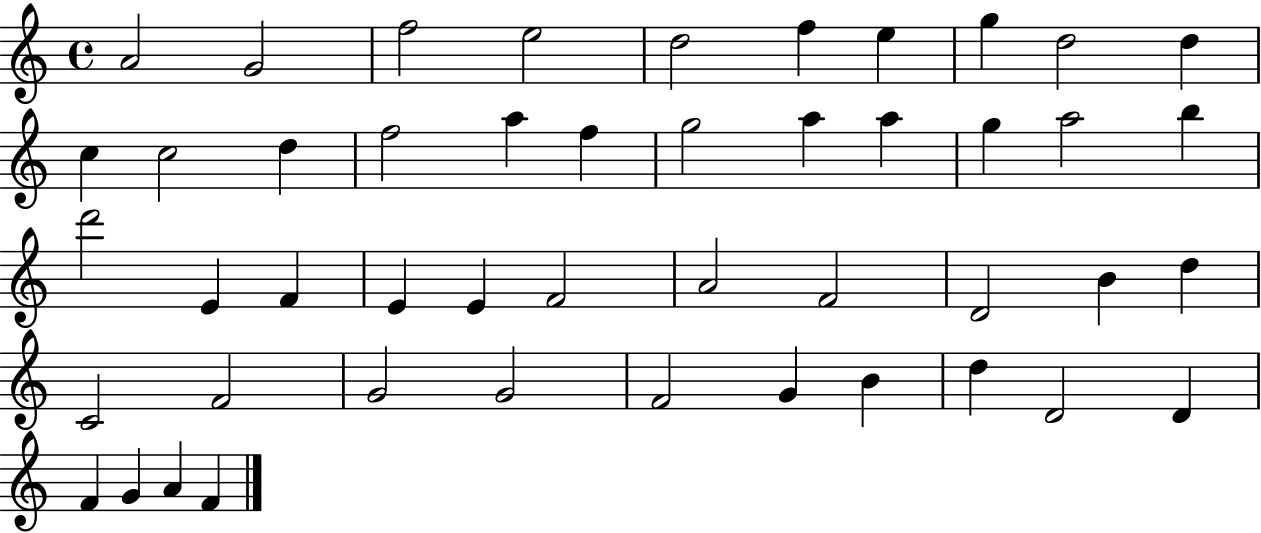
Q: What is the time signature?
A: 4/4